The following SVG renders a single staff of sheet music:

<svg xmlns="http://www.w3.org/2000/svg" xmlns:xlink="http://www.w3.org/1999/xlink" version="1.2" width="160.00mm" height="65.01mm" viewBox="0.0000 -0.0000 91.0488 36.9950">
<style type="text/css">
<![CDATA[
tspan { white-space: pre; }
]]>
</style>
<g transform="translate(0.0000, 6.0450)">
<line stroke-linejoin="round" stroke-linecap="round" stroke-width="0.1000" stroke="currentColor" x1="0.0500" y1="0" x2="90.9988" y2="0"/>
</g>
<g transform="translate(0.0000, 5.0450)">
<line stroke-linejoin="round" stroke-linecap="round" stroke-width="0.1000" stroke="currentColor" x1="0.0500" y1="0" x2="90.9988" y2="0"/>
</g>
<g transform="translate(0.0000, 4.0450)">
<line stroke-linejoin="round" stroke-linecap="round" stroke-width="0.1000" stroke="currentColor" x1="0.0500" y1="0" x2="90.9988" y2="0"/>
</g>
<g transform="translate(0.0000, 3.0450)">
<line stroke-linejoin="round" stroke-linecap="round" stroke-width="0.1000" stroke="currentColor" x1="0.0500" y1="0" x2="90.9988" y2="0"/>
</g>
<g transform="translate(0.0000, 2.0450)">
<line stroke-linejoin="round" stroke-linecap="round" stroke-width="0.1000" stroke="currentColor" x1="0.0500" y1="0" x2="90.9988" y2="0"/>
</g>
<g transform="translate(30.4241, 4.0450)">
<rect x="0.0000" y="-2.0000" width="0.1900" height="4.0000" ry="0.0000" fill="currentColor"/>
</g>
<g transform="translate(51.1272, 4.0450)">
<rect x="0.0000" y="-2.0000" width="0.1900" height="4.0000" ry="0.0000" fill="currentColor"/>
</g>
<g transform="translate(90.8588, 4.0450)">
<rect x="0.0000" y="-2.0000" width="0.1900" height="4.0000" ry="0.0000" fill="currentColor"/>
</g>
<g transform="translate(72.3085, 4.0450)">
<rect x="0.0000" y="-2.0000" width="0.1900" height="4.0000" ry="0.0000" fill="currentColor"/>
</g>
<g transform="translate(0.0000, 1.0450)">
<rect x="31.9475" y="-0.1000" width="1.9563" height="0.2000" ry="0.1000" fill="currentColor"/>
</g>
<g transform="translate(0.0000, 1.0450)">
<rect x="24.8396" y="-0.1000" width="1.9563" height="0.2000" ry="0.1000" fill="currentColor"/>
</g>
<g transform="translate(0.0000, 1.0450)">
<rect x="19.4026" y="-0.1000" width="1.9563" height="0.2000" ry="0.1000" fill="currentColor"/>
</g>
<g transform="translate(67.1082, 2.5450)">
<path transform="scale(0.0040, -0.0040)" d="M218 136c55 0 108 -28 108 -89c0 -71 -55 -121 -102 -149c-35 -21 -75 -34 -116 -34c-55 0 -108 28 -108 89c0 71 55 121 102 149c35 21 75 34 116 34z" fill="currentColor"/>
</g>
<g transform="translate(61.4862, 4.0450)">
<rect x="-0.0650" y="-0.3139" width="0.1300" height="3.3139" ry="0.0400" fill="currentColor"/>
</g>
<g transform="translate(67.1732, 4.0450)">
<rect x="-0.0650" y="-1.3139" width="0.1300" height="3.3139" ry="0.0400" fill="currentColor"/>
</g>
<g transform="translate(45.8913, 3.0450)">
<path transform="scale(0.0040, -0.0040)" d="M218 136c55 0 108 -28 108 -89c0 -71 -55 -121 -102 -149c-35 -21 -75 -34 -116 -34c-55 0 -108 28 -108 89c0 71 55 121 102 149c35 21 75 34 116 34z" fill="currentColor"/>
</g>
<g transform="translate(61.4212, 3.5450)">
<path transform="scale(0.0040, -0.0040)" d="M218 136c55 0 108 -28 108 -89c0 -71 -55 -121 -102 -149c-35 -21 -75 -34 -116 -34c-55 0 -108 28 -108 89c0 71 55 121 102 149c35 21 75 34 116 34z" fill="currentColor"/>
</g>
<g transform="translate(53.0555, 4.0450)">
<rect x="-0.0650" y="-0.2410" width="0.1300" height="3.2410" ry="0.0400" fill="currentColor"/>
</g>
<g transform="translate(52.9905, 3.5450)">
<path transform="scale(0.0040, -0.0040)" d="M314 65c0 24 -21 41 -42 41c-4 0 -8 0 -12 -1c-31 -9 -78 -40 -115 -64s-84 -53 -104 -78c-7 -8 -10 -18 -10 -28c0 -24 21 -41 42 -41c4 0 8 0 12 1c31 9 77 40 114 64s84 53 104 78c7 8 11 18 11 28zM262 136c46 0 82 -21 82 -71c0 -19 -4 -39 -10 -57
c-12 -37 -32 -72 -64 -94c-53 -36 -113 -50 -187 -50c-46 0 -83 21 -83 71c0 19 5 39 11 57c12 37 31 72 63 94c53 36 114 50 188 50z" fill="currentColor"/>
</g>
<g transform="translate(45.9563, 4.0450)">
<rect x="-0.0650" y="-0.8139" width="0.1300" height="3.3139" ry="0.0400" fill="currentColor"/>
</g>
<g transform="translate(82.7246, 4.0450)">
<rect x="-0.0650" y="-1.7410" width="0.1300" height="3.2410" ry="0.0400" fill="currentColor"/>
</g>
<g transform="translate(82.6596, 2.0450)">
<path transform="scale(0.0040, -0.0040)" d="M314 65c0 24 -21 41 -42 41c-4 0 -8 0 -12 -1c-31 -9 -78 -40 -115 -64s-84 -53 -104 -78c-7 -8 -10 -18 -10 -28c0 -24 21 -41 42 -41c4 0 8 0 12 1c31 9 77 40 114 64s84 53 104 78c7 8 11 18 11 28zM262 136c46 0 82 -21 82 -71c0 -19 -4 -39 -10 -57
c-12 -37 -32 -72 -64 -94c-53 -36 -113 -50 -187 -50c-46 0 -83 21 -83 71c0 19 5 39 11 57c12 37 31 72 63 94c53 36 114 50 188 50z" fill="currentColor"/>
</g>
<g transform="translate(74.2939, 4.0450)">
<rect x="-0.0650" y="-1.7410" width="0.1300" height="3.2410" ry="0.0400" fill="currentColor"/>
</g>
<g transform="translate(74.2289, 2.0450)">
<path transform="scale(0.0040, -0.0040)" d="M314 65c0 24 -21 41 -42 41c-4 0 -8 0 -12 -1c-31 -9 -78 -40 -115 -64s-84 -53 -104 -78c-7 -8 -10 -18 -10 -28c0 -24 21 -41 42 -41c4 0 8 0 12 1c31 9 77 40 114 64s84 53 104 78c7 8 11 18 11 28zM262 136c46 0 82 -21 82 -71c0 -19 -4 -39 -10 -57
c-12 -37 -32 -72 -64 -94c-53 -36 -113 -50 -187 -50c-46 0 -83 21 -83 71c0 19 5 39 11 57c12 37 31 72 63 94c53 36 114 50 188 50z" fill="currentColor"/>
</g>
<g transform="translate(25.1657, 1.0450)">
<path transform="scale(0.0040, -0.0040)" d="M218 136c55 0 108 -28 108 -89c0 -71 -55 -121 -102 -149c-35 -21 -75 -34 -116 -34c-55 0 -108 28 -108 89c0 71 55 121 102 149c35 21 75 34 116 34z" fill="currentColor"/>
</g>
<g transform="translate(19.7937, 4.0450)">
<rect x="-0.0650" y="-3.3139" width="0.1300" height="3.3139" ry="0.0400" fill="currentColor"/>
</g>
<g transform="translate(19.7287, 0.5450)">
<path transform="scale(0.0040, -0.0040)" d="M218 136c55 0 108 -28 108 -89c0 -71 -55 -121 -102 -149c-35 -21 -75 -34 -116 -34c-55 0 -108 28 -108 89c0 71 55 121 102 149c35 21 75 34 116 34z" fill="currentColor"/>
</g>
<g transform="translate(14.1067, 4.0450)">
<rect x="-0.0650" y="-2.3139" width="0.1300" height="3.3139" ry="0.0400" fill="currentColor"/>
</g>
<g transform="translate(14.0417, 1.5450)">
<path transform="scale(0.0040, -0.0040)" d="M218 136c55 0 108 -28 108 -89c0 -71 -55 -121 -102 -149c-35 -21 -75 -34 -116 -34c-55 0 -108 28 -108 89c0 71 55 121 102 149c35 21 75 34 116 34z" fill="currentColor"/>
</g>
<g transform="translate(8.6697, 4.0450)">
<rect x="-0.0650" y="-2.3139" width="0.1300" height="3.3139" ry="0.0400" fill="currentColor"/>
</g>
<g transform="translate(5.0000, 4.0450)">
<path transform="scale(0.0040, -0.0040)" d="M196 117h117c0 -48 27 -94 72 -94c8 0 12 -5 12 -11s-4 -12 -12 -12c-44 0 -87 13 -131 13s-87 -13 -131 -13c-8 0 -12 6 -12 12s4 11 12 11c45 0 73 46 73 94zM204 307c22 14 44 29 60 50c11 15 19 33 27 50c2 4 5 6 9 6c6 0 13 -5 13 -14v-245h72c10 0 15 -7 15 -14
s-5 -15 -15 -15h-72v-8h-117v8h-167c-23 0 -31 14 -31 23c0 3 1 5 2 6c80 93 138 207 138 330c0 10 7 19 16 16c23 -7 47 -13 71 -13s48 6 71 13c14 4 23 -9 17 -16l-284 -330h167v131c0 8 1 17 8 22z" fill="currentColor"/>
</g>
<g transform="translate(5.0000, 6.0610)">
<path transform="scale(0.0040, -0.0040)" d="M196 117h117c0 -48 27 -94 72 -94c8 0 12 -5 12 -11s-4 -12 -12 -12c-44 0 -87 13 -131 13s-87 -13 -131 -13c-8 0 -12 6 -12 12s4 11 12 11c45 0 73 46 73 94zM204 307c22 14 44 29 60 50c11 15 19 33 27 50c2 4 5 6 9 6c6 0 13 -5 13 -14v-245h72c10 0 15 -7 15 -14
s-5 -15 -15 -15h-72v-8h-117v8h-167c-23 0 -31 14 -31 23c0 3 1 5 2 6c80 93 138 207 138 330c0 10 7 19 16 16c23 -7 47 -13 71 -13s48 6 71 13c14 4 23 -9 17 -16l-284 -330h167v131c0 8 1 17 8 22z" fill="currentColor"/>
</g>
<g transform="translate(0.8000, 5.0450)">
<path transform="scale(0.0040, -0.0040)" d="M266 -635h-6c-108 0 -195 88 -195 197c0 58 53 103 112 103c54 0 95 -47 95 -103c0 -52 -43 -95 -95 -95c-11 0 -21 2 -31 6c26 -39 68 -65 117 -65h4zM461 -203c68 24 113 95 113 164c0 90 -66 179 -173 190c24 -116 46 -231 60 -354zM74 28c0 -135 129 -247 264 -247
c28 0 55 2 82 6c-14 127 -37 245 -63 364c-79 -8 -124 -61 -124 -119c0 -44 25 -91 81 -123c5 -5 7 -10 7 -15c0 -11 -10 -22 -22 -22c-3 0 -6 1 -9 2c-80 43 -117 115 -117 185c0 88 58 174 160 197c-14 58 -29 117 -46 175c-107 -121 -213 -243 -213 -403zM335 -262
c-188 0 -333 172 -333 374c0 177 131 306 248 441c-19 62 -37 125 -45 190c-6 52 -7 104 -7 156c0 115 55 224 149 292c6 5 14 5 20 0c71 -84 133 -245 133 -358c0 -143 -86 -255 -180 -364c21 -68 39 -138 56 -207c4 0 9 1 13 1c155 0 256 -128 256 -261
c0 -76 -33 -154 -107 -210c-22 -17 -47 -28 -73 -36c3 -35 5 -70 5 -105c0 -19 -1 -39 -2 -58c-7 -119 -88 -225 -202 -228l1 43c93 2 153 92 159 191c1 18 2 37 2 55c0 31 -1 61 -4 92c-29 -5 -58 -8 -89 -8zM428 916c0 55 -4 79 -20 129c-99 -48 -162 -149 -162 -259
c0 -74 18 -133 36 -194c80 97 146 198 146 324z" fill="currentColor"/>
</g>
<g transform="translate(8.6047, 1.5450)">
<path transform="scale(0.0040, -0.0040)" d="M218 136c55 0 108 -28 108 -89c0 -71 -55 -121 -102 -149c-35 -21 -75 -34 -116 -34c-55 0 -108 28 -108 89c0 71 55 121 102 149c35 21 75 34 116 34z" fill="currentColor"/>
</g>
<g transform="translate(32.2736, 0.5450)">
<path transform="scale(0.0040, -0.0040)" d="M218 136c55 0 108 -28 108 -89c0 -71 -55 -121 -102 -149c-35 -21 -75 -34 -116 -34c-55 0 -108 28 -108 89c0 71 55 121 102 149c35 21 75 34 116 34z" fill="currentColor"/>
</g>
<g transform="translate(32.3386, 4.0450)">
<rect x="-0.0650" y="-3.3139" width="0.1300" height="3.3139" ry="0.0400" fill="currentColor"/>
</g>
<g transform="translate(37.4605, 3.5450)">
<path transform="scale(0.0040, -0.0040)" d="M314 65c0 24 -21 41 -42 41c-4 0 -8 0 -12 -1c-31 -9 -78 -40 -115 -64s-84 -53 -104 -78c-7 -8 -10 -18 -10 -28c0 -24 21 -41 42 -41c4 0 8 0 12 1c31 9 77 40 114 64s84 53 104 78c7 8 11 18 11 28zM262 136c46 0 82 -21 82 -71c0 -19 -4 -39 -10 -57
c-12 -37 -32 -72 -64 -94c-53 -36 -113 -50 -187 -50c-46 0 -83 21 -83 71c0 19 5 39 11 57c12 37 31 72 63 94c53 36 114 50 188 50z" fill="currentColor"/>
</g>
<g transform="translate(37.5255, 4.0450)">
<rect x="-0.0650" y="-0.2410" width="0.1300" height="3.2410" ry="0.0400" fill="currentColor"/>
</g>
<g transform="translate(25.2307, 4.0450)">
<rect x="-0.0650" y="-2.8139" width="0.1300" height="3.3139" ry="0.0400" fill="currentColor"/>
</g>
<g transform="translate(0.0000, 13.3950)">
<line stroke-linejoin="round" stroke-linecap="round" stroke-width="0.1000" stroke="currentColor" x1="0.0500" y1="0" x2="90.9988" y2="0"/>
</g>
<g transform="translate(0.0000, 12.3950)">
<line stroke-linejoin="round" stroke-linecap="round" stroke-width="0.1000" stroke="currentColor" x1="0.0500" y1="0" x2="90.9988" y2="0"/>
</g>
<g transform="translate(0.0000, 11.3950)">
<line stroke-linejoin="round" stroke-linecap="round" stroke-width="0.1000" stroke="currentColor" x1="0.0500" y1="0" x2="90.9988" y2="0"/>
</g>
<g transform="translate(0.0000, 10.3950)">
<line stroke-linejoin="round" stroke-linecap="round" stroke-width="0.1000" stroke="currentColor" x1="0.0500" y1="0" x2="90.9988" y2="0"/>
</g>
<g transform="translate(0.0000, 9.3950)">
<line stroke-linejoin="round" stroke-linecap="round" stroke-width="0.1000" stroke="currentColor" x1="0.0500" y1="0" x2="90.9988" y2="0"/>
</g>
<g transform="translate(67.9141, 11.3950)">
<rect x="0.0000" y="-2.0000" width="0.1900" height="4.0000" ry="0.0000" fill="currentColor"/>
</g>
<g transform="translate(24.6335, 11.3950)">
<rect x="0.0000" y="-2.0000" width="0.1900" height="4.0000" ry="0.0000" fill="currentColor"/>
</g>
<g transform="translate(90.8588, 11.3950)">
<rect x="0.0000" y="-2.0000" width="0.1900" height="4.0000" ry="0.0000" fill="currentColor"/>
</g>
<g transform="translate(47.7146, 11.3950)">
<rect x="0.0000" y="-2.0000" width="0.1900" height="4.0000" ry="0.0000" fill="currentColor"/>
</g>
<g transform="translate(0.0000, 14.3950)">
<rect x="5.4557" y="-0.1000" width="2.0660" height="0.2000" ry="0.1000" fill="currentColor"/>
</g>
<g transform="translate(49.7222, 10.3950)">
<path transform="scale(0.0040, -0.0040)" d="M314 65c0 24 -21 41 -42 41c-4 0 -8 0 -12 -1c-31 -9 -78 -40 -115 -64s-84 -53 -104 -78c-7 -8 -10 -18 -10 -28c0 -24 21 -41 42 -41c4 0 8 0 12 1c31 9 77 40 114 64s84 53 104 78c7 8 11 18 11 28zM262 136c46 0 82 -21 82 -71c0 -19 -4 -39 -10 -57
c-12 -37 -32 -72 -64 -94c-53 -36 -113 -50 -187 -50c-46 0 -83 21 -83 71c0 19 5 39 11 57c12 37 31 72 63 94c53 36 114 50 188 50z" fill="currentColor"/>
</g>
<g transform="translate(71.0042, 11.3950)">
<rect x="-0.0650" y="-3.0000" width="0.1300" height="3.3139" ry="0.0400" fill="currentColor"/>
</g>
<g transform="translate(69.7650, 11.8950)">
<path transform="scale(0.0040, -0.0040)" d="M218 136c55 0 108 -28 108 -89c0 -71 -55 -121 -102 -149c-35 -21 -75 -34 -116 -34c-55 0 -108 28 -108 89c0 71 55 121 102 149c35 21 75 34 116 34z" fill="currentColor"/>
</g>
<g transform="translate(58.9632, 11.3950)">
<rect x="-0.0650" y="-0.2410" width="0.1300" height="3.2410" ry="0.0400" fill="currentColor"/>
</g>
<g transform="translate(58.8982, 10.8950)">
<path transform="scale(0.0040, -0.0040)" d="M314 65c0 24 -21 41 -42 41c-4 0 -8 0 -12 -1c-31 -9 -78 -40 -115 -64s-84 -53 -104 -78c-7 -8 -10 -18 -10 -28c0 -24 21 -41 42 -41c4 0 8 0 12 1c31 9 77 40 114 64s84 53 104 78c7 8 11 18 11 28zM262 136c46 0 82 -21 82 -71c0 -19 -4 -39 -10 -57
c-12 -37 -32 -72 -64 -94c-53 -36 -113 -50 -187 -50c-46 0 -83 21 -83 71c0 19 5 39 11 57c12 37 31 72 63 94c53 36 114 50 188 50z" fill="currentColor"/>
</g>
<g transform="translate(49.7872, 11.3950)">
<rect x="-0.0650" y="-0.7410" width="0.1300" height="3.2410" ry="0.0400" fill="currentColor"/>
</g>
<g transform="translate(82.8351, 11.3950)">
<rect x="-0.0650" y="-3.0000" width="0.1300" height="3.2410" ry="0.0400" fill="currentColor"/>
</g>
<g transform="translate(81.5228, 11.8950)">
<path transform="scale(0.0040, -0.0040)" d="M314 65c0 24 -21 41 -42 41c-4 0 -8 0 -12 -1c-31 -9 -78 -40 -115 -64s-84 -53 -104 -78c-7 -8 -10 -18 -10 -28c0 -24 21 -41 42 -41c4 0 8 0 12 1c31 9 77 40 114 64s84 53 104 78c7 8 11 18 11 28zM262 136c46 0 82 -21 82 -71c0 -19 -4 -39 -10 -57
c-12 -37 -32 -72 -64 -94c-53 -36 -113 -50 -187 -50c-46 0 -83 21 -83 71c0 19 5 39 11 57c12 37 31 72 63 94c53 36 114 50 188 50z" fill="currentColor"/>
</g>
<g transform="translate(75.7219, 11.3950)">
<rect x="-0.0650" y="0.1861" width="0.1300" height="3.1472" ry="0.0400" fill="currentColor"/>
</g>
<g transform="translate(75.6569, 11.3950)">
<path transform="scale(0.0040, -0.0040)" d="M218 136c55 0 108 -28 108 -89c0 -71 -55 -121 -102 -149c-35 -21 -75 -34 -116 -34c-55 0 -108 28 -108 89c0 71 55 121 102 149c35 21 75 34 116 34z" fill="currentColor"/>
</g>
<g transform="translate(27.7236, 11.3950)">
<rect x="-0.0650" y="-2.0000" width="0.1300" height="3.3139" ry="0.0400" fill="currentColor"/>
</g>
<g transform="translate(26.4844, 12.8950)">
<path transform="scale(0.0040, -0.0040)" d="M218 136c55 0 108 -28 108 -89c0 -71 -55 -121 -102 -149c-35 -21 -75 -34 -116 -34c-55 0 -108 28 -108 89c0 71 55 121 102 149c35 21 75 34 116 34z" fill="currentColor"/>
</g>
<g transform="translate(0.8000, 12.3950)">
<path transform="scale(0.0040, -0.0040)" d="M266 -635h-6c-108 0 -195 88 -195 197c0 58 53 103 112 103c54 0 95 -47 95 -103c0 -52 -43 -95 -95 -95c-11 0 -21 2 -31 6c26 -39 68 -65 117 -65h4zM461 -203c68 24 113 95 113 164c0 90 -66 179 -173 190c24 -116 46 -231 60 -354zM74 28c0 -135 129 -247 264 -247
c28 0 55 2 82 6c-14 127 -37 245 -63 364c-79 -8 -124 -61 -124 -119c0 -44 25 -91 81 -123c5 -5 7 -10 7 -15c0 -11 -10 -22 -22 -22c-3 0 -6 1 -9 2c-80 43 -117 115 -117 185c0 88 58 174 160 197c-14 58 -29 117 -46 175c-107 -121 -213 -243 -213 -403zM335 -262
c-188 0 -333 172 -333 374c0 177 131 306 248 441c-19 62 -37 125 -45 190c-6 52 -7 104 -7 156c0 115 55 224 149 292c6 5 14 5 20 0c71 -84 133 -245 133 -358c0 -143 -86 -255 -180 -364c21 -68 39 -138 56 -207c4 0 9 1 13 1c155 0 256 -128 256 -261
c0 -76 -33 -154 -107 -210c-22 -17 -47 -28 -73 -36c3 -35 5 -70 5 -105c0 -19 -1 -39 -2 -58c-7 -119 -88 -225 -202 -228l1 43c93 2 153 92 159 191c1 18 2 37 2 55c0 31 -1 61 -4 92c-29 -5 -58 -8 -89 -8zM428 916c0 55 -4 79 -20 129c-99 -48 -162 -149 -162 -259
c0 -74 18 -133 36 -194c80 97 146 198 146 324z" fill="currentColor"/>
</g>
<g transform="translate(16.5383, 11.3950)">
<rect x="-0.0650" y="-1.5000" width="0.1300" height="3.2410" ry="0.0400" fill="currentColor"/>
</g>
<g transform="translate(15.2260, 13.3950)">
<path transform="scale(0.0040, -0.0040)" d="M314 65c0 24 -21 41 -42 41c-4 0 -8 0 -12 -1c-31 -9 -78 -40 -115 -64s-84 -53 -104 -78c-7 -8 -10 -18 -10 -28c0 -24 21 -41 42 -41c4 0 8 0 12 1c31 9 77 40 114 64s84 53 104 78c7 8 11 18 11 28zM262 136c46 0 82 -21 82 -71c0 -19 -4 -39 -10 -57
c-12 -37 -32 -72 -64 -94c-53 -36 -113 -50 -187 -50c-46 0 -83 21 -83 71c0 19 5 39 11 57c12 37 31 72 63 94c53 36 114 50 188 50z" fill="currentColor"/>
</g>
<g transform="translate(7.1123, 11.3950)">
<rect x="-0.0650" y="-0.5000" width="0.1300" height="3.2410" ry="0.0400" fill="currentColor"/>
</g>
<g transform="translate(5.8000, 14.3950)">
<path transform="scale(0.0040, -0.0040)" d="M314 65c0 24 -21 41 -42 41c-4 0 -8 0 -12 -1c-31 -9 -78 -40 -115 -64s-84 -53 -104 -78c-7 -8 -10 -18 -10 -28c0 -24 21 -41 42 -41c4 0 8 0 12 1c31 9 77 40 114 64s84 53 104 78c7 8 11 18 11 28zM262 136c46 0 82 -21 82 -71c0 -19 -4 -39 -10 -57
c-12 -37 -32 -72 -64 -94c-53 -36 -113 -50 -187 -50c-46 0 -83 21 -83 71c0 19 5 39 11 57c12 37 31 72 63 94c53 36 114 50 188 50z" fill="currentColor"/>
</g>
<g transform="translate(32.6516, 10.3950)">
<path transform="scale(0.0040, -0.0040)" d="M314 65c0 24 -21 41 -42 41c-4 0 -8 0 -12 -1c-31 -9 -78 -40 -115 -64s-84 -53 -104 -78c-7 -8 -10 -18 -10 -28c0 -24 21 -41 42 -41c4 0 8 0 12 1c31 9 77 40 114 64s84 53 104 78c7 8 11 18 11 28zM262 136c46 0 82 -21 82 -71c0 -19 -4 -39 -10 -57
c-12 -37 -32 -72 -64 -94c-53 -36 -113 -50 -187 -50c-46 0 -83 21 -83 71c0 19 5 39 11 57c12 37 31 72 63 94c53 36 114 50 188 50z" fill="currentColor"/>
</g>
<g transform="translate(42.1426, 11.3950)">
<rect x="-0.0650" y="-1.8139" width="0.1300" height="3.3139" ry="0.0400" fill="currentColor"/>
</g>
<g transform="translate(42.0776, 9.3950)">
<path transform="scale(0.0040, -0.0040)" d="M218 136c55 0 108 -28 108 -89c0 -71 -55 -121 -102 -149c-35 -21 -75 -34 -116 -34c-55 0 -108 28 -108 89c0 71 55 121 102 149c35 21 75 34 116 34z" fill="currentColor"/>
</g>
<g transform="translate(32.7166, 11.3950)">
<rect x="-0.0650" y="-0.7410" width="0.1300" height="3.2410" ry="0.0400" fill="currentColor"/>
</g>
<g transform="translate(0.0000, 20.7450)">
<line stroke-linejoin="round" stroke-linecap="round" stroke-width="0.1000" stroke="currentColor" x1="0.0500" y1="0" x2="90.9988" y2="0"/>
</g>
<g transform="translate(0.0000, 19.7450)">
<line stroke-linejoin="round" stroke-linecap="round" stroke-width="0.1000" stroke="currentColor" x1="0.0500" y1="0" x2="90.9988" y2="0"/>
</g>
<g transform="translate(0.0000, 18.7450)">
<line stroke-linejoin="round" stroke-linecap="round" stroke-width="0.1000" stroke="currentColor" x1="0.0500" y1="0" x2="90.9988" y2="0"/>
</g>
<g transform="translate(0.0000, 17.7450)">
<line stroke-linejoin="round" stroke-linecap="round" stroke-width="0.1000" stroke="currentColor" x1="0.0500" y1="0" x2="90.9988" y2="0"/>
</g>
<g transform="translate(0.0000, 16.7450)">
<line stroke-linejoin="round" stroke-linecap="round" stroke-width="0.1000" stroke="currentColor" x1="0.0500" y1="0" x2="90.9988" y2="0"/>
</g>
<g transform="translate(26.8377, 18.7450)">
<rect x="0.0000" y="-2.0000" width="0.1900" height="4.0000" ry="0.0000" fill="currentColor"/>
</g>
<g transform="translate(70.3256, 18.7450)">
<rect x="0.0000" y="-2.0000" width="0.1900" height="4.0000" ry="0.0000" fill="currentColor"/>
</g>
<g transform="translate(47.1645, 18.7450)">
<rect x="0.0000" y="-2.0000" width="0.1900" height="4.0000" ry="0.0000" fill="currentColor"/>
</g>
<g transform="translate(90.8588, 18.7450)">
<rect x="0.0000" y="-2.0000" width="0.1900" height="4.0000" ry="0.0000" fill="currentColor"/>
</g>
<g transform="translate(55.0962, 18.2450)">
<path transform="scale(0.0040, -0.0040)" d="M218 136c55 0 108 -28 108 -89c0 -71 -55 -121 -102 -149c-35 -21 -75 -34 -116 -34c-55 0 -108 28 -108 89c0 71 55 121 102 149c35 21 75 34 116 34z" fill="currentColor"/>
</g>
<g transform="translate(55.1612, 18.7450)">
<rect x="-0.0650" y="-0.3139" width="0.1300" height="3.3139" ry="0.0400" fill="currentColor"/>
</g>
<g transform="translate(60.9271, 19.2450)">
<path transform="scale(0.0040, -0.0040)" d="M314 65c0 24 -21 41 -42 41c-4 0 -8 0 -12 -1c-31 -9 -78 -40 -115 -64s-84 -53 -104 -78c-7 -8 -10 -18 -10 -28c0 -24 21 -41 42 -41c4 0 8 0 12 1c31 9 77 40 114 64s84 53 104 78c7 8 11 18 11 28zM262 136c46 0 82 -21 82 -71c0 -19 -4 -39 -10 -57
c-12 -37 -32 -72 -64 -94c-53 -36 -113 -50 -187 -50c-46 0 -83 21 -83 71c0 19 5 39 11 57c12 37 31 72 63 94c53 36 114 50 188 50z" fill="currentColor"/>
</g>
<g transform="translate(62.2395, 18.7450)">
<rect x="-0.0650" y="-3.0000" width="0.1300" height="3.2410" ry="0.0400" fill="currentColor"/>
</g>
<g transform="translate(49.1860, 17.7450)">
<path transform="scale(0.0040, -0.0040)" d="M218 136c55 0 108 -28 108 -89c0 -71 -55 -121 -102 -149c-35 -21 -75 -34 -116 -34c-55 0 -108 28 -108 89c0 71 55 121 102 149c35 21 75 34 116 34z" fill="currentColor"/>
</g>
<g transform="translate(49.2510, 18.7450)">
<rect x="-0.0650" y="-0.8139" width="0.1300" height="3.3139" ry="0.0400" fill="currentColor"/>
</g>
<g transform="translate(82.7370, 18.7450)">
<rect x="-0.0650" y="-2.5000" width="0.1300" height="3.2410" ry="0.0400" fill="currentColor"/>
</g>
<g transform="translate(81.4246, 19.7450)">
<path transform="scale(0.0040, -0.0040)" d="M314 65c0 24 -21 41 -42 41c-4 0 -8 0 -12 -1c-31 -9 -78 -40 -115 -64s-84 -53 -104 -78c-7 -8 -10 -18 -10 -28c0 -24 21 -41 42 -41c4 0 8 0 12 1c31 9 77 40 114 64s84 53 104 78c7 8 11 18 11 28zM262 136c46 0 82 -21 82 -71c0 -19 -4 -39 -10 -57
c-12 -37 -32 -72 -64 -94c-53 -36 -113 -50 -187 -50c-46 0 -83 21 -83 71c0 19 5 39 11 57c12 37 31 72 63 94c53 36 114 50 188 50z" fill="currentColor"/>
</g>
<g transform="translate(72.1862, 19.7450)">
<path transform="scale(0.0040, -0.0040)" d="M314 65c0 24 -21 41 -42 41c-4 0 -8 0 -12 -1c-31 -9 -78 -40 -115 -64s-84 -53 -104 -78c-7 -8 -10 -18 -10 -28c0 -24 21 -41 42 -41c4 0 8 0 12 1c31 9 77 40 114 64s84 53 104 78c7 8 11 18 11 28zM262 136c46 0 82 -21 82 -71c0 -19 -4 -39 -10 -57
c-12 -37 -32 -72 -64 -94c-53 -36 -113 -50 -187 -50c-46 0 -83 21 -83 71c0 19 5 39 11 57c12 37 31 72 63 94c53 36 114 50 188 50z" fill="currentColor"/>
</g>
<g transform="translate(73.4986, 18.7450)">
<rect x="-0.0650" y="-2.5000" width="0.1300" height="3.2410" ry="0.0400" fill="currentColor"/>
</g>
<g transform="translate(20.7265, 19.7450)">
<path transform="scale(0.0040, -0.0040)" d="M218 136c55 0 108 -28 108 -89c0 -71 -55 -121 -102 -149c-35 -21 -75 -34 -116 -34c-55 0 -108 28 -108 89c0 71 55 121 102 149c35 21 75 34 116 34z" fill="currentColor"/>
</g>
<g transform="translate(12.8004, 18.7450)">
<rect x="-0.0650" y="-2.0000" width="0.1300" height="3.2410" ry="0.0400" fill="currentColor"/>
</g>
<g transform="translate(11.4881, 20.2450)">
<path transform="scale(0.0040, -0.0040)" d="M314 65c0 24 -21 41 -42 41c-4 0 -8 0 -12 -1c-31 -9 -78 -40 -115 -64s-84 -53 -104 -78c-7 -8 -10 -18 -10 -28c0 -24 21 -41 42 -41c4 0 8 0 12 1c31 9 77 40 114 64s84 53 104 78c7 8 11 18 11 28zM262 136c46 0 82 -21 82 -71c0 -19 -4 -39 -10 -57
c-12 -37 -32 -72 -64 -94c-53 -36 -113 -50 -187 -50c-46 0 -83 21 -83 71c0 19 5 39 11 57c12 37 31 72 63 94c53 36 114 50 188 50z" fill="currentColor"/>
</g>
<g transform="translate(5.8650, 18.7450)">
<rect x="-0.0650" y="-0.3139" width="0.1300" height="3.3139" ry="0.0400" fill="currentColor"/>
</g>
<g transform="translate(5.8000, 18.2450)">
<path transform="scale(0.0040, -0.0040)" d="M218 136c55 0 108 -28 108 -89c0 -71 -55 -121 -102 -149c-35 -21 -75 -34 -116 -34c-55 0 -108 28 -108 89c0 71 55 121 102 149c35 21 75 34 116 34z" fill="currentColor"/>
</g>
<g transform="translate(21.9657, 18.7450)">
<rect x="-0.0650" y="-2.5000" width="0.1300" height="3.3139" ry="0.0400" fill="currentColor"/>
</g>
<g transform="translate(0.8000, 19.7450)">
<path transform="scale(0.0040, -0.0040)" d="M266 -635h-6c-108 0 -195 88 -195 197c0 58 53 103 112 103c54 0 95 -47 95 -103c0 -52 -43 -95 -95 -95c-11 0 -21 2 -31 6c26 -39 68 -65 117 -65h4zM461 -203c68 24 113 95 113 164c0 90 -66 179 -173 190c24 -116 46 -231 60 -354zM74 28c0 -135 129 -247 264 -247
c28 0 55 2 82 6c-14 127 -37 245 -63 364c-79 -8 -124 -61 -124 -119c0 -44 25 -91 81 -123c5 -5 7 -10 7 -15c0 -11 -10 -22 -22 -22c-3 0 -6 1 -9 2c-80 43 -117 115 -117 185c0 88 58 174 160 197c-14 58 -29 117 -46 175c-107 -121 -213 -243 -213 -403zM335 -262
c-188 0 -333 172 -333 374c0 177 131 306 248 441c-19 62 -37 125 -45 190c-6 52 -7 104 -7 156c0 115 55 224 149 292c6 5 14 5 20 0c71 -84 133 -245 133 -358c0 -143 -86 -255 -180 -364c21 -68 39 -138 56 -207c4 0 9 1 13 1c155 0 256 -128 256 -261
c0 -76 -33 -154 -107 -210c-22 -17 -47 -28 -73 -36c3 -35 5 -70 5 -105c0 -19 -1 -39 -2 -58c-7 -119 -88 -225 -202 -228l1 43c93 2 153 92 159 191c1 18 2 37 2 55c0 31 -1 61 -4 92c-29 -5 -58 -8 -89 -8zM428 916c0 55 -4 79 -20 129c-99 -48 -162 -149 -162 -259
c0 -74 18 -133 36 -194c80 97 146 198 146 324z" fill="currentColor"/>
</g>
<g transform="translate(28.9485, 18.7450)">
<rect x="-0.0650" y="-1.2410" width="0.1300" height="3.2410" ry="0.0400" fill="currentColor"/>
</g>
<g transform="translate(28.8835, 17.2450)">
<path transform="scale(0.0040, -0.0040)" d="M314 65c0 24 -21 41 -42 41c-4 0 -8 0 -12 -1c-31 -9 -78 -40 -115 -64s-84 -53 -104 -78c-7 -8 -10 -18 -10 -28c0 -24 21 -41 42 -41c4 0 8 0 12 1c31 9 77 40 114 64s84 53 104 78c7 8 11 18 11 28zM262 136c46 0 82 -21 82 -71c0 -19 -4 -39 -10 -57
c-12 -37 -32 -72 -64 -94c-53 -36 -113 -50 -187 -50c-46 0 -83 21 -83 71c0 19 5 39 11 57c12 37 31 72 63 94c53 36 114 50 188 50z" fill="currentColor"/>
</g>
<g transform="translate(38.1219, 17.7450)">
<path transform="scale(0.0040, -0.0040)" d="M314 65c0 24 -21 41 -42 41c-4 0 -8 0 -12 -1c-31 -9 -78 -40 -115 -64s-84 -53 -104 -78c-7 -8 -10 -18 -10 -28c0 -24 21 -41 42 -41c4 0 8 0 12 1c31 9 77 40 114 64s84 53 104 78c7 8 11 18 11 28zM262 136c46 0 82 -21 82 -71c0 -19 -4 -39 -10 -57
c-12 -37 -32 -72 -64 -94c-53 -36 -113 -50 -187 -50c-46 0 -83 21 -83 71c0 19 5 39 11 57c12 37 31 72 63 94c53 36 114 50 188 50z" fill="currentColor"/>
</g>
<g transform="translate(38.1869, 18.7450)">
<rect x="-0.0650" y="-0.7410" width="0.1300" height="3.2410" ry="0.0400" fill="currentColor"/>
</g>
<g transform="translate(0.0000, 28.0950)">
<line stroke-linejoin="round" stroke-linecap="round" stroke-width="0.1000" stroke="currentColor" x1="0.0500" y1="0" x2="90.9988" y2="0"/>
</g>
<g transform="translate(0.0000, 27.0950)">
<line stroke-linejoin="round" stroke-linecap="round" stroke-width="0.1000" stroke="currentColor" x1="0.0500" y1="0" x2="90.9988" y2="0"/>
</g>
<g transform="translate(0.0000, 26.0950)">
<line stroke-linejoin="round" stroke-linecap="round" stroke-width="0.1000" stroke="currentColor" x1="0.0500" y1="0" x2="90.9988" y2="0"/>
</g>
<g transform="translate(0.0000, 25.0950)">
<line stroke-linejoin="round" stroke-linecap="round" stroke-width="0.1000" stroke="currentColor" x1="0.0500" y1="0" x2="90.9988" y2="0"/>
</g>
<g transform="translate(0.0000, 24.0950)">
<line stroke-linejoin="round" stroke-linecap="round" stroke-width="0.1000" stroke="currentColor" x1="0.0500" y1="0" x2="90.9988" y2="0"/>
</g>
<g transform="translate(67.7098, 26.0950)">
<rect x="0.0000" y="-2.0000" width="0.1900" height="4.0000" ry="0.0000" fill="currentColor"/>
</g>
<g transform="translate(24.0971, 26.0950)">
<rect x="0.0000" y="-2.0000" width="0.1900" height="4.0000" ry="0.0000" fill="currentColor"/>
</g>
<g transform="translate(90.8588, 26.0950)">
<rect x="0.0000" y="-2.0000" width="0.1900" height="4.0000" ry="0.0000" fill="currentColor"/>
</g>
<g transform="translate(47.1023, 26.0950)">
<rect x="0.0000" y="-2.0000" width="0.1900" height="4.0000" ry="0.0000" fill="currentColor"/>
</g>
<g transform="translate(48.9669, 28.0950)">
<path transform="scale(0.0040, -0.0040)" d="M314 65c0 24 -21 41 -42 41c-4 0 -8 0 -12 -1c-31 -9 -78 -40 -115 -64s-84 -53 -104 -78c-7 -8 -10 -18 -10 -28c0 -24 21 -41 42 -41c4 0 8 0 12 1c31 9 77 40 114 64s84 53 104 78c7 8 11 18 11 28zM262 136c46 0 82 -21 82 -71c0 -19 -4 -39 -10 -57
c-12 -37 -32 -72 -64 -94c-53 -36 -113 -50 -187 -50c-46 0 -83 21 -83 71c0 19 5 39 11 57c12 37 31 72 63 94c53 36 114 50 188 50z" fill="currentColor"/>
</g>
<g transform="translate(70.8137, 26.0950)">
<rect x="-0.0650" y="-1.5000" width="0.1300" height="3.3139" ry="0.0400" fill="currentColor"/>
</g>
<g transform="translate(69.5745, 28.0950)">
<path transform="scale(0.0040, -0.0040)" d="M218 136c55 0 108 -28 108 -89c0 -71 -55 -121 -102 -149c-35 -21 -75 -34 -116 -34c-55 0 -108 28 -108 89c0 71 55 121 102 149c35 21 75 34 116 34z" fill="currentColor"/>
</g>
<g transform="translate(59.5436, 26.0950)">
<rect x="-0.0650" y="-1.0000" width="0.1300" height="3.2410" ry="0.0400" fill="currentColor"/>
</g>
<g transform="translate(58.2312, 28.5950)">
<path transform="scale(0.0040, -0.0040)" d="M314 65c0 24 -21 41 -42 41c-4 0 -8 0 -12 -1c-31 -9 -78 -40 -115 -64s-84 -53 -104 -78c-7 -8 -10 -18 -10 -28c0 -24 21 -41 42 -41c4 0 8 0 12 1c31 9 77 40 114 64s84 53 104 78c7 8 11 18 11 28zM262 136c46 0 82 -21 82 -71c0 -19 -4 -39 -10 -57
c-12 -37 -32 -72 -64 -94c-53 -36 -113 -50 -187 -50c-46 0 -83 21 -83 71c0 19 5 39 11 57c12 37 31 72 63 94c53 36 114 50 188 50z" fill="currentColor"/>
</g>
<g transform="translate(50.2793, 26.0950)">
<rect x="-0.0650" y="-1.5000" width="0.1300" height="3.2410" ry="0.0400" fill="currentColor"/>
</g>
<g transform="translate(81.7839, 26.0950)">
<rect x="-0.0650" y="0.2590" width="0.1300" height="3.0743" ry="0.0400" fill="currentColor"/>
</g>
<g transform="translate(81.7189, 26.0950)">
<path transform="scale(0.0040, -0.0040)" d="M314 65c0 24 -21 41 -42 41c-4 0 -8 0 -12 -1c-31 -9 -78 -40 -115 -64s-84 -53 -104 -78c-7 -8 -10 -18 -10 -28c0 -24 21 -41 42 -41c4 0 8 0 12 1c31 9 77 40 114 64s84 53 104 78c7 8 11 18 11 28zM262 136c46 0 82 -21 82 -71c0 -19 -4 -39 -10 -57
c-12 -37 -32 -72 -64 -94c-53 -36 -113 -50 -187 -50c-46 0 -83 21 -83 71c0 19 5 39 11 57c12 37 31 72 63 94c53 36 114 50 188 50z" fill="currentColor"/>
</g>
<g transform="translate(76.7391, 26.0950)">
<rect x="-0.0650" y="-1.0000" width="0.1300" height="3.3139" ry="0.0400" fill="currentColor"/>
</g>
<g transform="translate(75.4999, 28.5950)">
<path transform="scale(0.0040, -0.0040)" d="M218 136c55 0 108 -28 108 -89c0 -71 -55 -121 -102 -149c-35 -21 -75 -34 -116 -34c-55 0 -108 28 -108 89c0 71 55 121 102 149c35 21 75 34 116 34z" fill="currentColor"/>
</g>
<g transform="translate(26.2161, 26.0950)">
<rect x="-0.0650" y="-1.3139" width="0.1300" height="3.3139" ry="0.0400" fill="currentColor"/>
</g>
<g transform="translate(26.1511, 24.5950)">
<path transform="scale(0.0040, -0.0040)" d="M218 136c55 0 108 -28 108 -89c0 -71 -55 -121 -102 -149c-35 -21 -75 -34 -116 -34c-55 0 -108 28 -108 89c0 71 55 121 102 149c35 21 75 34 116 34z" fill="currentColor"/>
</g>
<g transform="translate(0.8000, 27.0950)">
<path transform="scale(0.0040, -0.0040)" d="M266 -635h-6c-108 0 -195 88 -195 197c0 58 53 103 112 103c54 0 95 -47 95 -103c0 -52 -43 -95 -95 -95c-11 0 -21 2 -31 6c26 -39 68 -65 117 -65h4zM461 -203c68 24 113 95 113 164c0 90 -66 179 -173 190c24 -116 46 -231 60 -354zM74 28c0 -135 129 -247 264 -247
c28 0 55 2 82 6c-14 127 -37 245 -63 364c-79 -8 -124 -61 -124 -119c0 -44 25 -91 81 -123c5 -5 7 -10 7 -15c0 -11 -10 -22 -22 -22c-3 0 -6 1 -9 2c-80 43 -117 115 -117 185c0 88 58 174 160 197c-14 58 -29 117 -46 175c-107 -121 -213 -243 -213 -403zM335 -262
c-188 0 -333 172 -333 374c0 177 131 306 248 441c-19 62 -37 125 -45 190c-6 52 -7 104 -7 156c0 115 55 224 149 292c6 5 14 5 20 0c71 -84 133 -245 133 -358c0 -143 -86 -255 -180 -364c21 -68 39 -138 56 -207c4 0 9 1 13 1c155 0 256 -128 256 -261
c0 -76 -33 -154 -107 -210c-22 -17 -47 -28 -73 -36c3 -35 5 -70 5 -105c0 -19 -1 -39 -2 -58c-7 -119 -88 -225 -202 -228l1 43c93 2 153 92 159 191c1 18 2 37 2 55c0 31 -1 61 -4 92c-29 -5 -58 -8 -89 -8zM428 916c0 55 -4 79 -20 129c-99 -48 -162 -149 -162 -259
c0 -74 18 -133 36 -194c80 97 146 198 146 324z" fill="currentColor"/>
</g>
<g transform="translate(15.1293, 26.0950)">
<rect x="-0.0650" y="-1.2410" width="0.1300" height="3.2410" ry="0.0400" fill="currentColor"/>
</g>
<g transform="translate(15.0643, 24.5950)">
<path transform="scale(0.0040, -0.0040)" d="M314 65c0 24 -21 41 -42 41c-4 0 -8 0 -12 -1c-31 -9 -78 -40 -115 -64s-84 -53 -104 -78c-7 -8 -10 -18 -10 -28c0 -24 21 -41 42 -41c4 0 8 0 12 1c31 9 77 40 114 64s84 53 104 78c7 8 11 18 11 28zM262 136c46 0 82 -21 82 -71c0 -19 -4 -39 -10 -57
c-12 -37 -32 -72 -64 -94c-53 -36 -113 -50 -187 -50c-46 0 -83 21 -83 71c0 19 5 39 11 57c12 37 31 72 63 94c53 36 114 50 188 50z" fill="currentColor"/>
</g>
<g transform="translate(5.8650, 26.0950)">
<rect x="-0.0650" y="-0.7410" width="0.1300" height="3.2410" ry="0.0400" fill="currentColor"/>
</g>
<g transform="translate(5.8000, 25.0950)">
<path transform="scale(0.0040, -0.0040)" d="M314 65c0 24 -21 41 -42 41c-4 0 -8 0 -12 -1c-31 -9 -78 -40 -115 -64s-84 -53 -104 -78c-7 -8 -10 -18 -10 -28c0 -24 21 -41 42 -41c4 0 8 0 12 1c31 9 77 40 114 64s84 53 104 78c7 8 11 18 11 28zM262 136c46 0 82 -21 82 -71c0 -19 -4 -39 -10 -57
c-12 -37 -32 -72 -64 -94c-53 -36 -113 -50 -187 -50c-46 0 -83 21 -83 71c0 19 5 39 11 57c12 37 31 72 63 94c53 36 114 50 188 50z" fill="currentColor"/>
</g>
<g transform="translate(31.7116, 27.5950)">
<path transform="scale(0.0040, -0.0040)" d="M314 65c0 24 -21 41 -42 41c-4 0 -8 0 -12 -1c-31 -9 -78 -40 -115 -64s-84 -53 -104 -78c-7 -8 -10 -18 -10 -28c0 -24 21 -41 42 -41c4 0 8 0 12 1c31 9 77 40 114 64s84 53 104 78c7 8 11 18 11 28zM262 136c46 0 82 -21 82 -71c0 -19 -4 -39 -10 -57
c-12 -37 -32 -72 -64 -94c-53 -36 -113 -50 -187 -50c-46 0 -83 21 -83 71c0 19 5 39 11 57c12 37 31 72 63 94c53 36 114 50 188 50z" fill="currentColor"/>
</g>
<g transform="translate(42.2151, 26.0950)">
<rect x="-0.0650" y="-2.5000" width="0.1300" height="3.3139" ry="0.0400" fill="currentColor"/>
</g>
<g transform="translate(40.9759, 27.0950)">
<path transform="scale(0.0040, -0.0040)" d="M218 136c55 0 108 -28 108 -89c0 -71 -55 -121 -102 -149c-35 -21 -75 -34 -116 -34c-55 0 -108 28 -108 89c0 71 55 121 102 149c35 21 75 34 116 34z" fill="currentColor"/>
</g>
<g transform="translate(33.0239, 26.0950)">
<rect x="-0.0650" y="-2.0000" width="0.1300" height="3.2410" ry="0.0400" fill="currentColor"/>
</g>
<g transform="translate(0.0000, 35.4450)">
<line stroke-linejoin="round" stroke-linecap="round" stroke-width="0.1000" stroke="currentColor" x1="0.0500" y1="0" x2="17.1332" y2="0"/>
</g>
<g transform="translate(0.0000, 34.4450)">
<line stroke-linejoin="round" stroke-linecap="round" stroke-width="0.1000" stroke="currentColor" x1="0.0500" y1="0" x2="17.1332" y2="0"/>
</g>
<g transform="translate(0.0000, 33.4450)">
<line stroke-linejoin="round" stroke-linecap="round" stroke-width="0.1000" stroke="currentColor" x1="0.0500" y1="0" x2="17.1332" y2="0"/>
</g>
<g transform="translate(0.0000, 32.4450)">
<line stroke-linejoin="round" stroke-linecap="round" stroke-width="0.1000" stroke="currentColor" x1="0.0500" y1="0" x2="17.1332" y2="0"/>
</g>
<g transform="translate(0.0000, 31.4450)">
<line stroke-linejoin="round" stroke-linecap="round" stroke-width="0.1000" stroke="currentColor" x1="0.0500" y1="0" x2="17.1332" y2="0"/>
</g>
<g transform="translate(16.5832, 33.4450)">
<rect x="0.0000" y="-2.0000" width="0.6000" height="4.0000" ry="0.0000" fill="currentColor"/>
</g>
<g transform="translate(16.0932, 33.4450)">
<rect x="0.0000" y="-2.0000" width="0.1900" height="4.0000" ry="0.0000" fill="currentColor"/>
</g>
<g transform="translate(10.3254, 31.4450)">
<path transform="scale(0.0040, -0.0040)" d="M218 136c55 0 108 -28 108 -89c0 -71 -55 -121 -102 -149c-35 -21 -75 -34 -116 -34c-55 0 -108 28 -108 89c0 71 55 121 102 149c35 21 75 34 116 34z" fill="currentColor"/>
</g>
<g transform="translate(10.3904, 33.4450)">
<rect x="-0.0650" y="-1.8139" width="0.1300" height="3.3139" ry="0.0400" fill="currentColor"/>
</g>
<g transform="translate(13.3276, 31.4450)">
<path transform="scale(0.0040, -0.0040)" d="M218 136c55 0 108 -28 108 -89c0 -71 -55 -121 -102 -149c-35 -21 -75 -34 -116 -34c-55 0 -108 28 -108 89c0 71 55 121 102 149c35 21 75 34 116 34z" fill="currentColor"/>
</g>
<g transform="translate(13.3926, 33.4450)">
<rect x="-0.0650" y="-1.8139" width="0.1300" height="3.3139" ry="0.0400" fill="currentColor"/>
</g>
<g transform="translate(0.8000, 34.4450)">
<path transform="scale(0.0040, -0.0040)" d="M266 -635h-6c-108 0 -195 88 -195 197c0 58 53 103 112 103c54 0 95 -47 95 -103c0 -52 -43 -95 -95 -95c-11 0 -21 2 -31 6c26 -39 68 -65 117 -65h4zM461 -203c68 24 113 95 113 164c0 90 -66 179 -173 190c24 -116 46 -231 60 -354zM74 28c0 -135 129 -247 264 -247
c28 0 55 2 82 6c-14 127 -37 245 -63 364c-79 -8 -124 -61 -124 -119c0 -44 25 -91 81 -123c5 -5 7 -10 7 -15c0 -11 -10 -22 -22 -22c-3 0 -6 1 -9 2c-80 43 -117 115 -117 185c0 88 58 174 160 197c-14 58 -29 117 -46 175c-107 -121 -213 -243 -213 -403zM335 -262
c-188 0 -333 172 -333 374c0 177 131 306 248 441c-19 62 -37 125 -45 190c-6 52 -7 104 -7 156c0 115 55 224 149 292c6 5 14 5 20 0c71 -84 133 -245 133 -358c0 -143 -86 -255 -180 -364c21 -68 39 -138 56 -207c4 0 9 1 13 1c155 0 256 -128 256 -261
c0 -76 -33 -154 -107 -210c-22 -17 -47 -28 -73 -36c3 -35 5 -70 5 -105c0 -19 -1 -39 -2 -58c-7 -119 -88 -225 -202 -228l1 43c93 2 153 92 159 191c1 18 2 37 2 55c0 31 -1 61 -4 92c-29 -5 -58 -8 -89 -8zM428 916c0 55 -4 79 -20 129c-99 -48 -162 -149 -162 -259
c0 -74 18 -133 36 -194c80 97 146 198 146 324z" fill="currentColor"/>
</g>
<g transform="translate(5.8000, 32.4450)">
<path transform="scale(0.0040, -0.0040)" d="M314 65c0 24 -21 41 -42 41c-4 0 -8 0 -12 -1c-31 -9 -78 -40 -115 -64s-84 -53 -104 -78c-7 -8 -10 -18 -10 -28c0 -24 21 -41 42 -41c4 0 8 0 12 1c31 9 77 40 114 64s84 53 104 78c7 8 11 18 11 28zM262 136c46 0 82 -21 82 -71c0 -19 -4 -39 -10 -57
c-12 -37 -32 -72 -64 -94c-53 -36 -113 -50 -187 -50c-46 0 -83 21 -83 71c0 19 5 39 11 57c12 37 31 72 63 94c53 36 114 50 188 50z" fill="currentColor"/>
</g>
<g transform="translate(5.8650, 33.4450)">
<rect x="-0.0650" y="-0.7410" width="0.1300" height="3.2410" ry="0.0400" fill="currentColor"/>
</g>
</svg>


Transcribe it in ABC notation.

X:1
T:
M:4/4
L:1/8
K:C
g2 g2 b2 a2 | b2 c4 d2 | c4 c2 e2 | f4 f4 |
C4 E4 | F2 d4 f2 | d4 c4 | A2 B2 A4 |
c2 F4 G2 | e4 d4 | d2 c2 A4 | G4 G4 |
d4 e4 | e2 F4 G2 | E4 D4 | E2 D2 B4 |
d4 f2 f2 |]